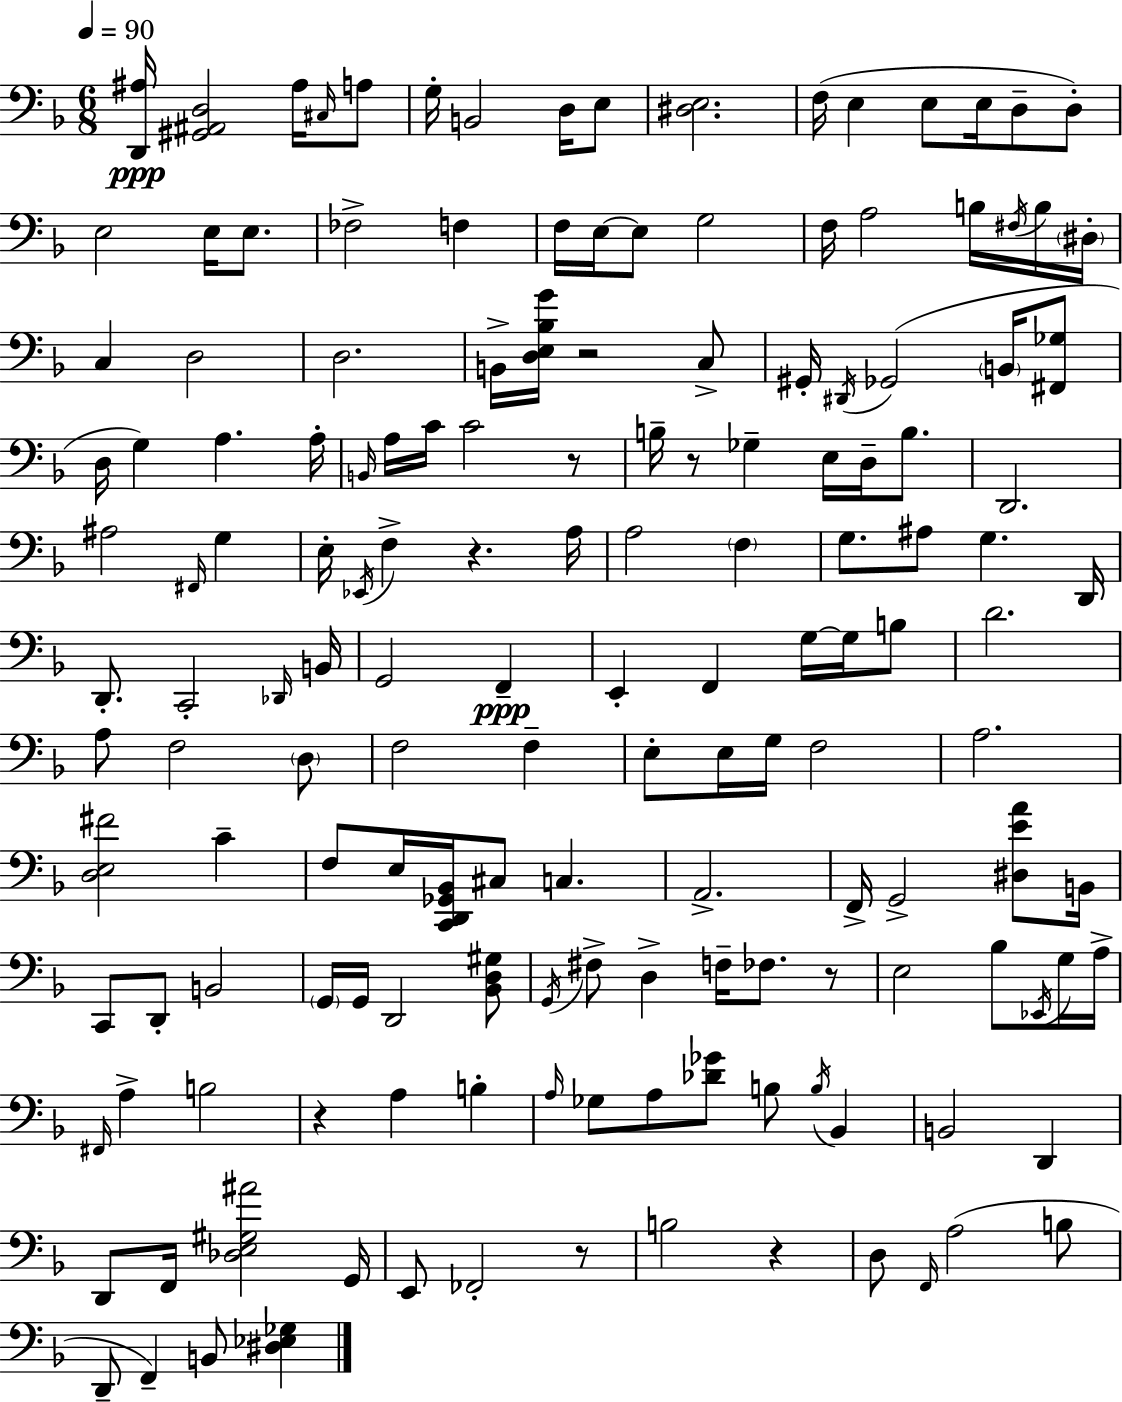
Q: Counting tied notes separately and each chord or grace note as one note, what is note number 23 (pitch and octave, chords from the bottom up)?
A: E3